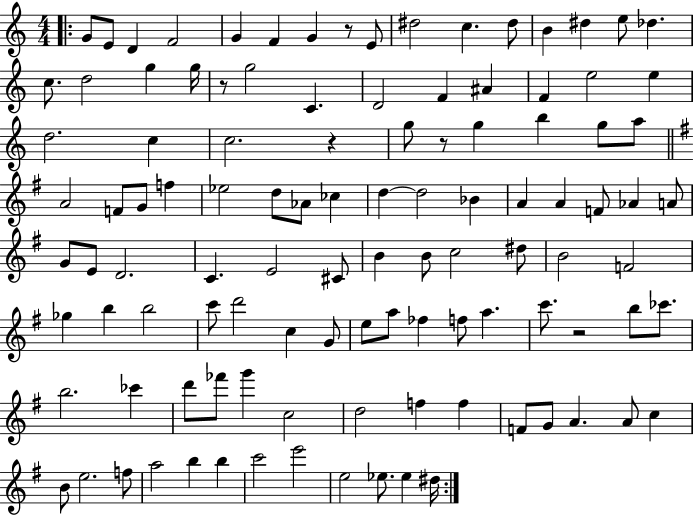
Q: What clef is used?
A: treble